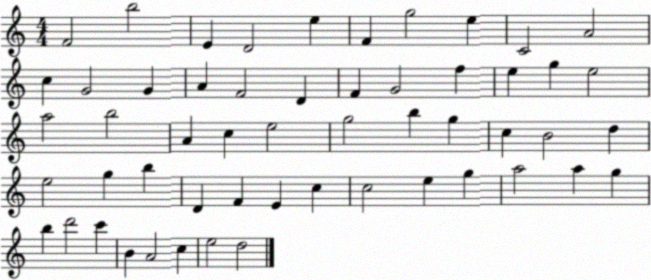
X:1
T:
M:4/4
L:1/8
K:C
F4 b4 | E2 D4 e2 | F2 g4 e2 | C4 A4 |
c2 G4 G2 | A2 F4 D2 | F2 G4 f2 | e2 g2 e4 |
a4 b4 | A2 c2 e4 | g4 b2 g2 | c2 B4 d2 |
e4 g2 b2 | D2 F2 E2 c2 | c4 e2 g2 | a4 a2 g2 |
b2 d'4 c'2 | B2 A4 c2 | e4 d4 |]